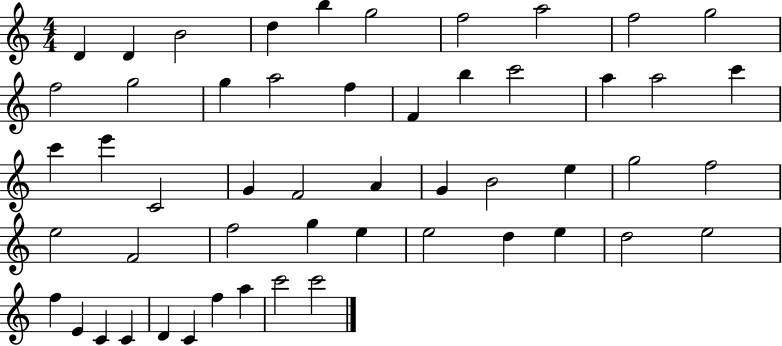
D4/q D4/q B4/h D5/q B5/q G5/h F5/h A5/h F5/h G5/h F5/h G5/h G5/q A5/h F5/q F4/q B5/q C6/h A5/q A5/h C6/q C6/q E6/q C4/h G4/q F4/h A4/q G4/q B4/h E5/q G5/h F5/h E5/h F4/h F5/h G5/q E5/q E5/h D5/q E5/q D5/h E5/h F5/q E4/q C4/q C4/q D4/q C4/q F5/q A5/q C6/h C6/h